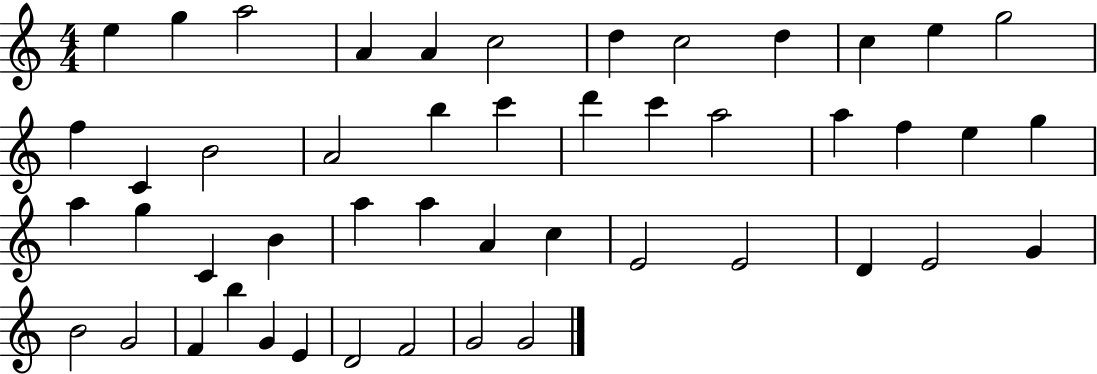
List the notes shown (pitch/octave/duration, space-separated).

E5/q G5/q A5/h A4/q A4/q C5/h D5/q C5/h D5/q C5/q E5/q G5/h F5/q C4/q B4/h A4/h B5/q C6/q D6/q C6/q A5/h A5/q F5/q E5/q G5/q A5/q G5/q C4/q B4/q A5/q A5/q A4/q C5/q E4/h E4/h D4/q E4/h G4/q B4/h G4/h F4/q B5/q G4/q E4/q D4/h F4/h G4/h G4/h